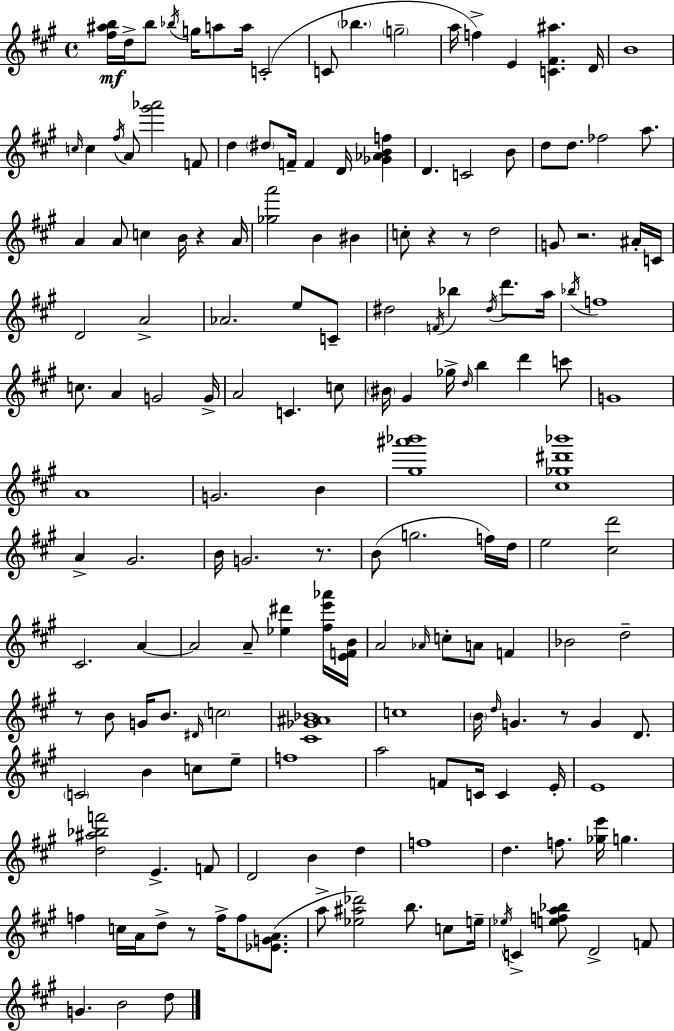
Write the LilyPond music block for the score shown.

{
  \clef treble
  \time 4/4
  \defaultTimeSignature
  \key a \major
  <fis'' ais'' b''>16\mf d''16-> b''8 \acciaccatura { bes''16 } g''16 a''8 a''16 c'2-.( | c'8 \parenthesize bes''4. \parenthesize g''2-- | a''16 f''4->) e'4 <c' fis' ais''>4. d'16 | b'1 | \break \grace { c''16 } c''4 \acciaccatura { fis''16 } a'8 <gis''' aes'''>2 f'8 | d''4 \parenthesize dis''8 f'16-- f'4 d'16 <ges' aes' b' f''>4 | d'4. c'2 b'8 | d''8 d''8. fes''2 a''8. | \break a'4 a'8 c''4 b'16 r4 a'16 | <ges'' a'''>2 b'4 bis'4 | c''8-. r4 r8 d''2 | g'8 r2. ais'16-. c'16 | \break d'2 a'2-> | aes'2. e''8 c'8-- | dis''2 \acciaccatura { f'16 } bes''4 \acciaccatura { dis''16 } d'''8. a''16 | \acciaccatura { bes''16 } f''1 | \break c''8. a'4 g'2 g'16-> | a'2 c'4. c''8 | \parenthesize bis'16 gis'4 ges''16-> \grace { d''16 } b''4 d'''4 c'''8 | g'1 | \break a'1 | g'2. b'4 | <gis'' ais''' bes'''>1 | <cis'' ges'' dis''' bes'''>1 | \break a'4-> gis'2. | b'16 g'2. r8. | b'8( g''2. f''16) d''16 | e''2 <cis'' d'''>2 | \break cis'2. a'4~ | a'2 a'8-- <ees'' dis'''>4 <fis'' e''' aes'''>16 <e' f' b'>16 | a'2 \grace { aes'16 } c''8-. a'8 f'4 | bes'2 d''2-- | \break r8 b'8 g'16 b'8. \grace { dis'16 } \parenthesize c''2 | <cis' ges' ais' bes'>1 | c''1 | \parenthesize b'16 \grace { d''16 } g'4. r8 g'4 d'8. | \break \parenthesize c'2 b'4 c''8 e''8-- | f''1 | a''2 f'8 c'16 c'4 e'16-. | e'1 | \break <d'' ais'' bes'' f'''>2 e'4.-> f'8 | d'2 b'4 d''4 | f''1 | d''4. f''8. <ges'' e'''>16 g''4. | \break f''4 c''16 a'16 d''8-> r8 f''16-> f''8 <ees' g' a'>8.( | a''8-> <ees'' ais'' des'''>2) b''8. c''8 e''16-- | \acciaccatura { ees''16 } c'4-> <e'' f'' a'' bes''>8 d'2-> f'8 | g'4. b'2 d''8 | \break \bar "|."
}